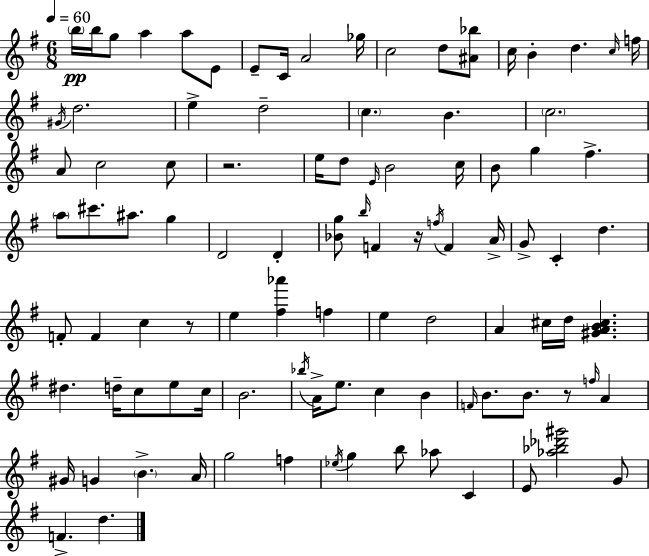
X:1
T:
M:6/8
L:1/8
Q:1/4=60
K:G
!pp!b/2 b/2 g a2 a E | !tenuto!E C/2 A4 _g/2 | c4 d [^A_b] | c/2 .B2 d3 {c/2} =f/2 |
{/^G/2} d6 | !accent!e2 !tenuto!d4 | c3 B3 | c6 |
A c4 c | z6 | e/2 d {E/2} B4 c/2 | B g2 !accent!f3 |
a ^c'3/2 ^a3/2 g2 | D4 .D2 | [_Bg] {=b/2} =F2 z/2 {/=f/2} =F2 !accent!A/2 | !accent!G .C2 d3 |
.=F =F2 c2 z | e2 [f_a']2 =f2 | e2 d4 | A2 ^c/2 d/2 [^GAB^c]3 |
^d3 !tenuto!=d/2 c e c/2 | B6 | {/_b/2} !accent!A/2 e3/2 c2 =B2 | {=F/2} B3/2 B3/2 z {=f/2} A2 |
^G/2 =G2 !accent!B3 A/2 | g4 =f2 | {/_e/2} g2 b _a C2 | E [_a_b_d'^g']4 =G |
!accent!=F3 d3 |]